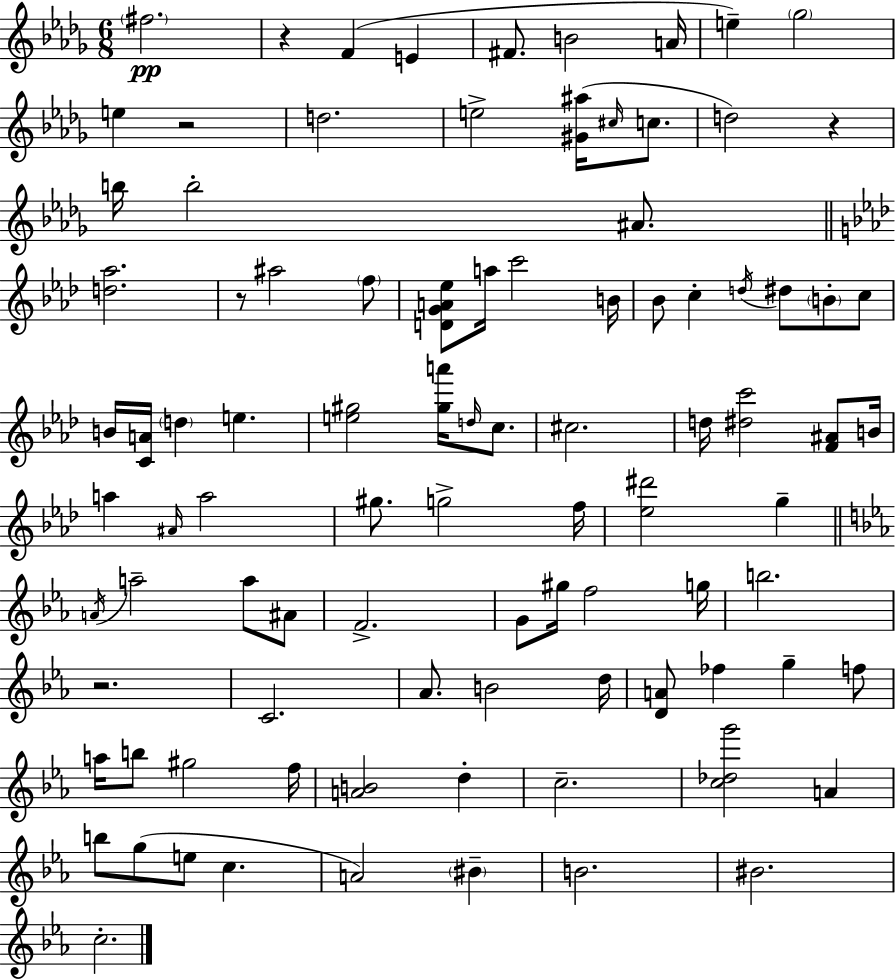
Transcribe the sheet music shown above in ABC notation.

X:1
T:
M:6/8
L:1/8
K:Bbm
!pp!^f6 | z2 (F2 =E2 | ^F3/2 =B4 =A/2 | !tenuto!=e2) g4 |
=e2 z4 | =d6 | !accent!=e4 ([^G^a]/2 {^c/2} =c3/2 | =d4) z2 |
=b/2 .=b4 ^A3/2 ||
K:Ab
[=da]6 | z ^a4 f | [=DG=Ae] =a/2 c'4 =B/2 | B .c2 {/=d/2} ^d .=B c |
=B/2 [C=A]/2 =d2 =e3 | [=e^g]4 [^g=a']/2 {=d/2} c3/2 | ^c6 | =d/2 [^dc']4 [F^A] =B/2 |
=a2 {^A/2} =a4 | ^g3/2 !accent!=g4 f/2 | [e^d']4 !tenuto!g2 ||
K:Cm
{/=A/2} !tenuto!=a4 =a ^A | !accent!F6 | G ^g/2 f4 =g/2 | =b6 |
z6 | C6 | A3/2 =B4 d/2 | [D=A] _f2 !tenuto!g2 =f |
=a/2 =b ^g4 f/2 | [=A=B]4 .d2 | !tenuto!c6 | [c_dg']4 =A2 |
=b (g =e c3 | =A4) !tenuto!^B2 | =B6 | ^B6 |
.c6 |]